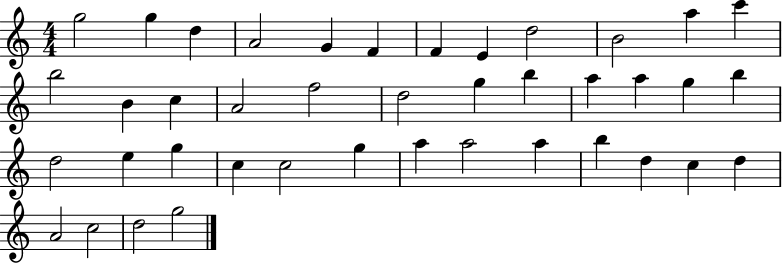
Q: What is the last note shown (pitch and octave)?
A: G5